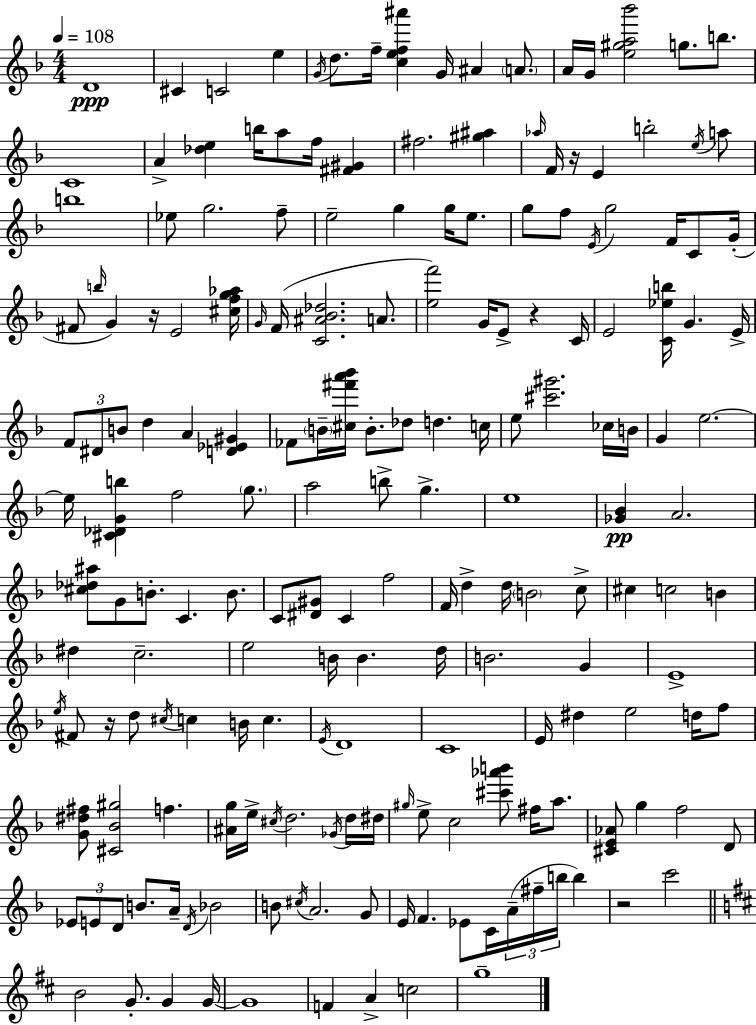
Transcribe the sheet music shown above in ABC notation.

X:1
T:
M:4/4
L:1/8
Q:1/4=108
K:F
!ppp!D8 | ^C2 =C4 e2 | {/G/2} d3/2 !tenuto!f/2 [cef^a']2 G/2 ^A2 =A3/2 | A/2 G/2 [e^gab']4 =g3/2 =b3/2 |
C8 | !accent!A2 [_de]2 =b/2 a f/2 [^F^G]2 | ^f6 [^g^a]2 | {_a/2} F/2 z/2 E2 .=b4 {/e/2} =a |
=b8 | _e g6 !tenuto!f | !tenuto!e4 g2 g/2 e3/2 | g f {/E/2} g4 F/2 C (.G/2 |
^F {=b/2} G2) z/2 E4 [^c=fg_a]/2 | {G/2} (F/2 [C^AB_d]6 =A3/2 | [ef']4) G/2 !accent!E z2 C/2 | E4 [C_e=b]/2 G3 !accent!=E/2 |
(3F ^D =B =d2 A2 [=D_E^G]2 | _F !tenuto!=B/2 [^c^f'a'_b']/2 .=B3/2 _d =d3 =c/2 | e [^c'^g']6 _c/2 =B/2 | G2 e6- |
e/2 [^C_DG=b]2 f4 g3/2 | a4 !accent!=b !accent!g3 | e8 | !pp![_GB]2 A6 |
[^c_d^a] G .=B3/2 =C3 =B3/2 | C [^D^G] C2 f4 | F/2 !accent!d2 d/2 =B4 !accent!c | ^c2 =c4 =B2 |
^d2 !tenuto!c6 | e4 =B/2 =B3 d/2 | =B6 G2 | !accent!E8 |
{/e/2} ^F z/2 d {/^c/2} =c2 =B/2 =c3 | {/E/2} D8 | C8 | E/2 ^d2 e4 =d/2 f |
[G^d^f] [^CB^g]4 =f3 | [^Ag]/2 !accent!e/2 {/^c/2} d6 {/_G/2} d/2 ^d/2 | {^g/2} !accent!e c4 [^c'_a'=b'] ^f/2 =a3/2 | [^CE_A] g2 f4 D |
(3_E =E D =B3/2 !tenuto!A/2 {/D/2} _B4 | =B {/^c/2} A6 G | E/2 F3 _E C/2 (3(!tenuto!A/2 !tenuto!^f/2 =b/2 =b2) | z4 c'4 ||
K:D
B4 .G3/2 G2 G/2- | G8 | =F2 !accent!A2 =c4 | !tenuto!g8 |]